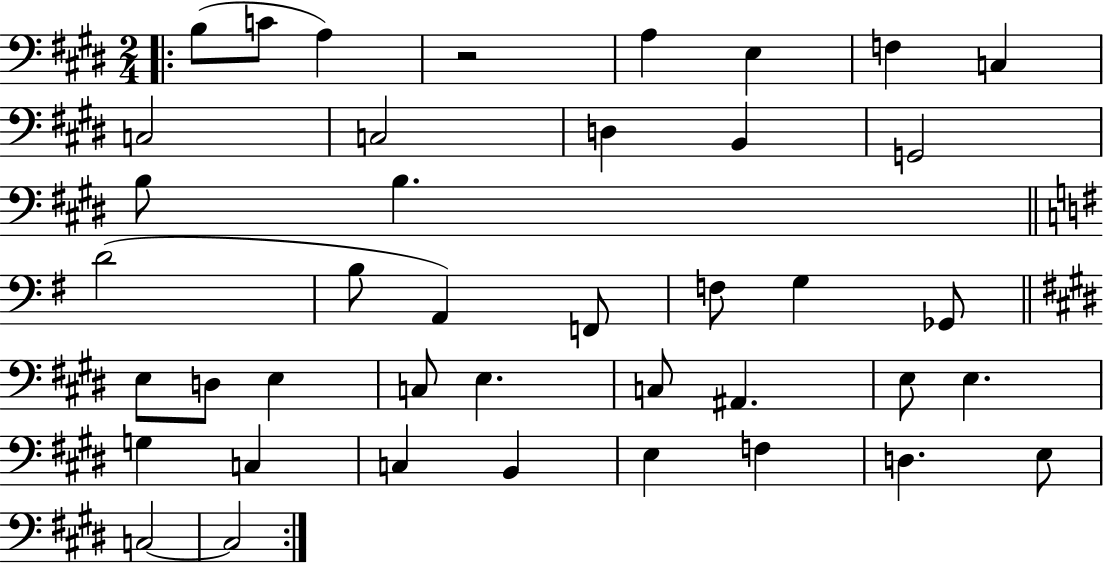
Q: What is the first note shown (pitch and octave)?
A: B3